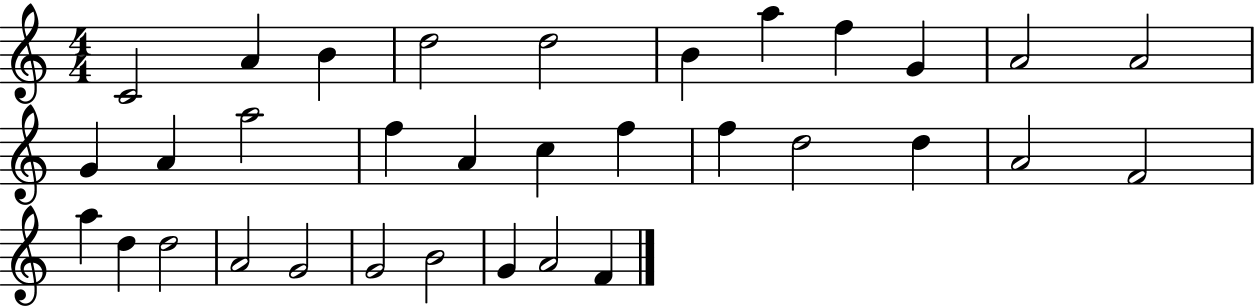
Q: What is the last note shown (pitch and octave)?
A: F4